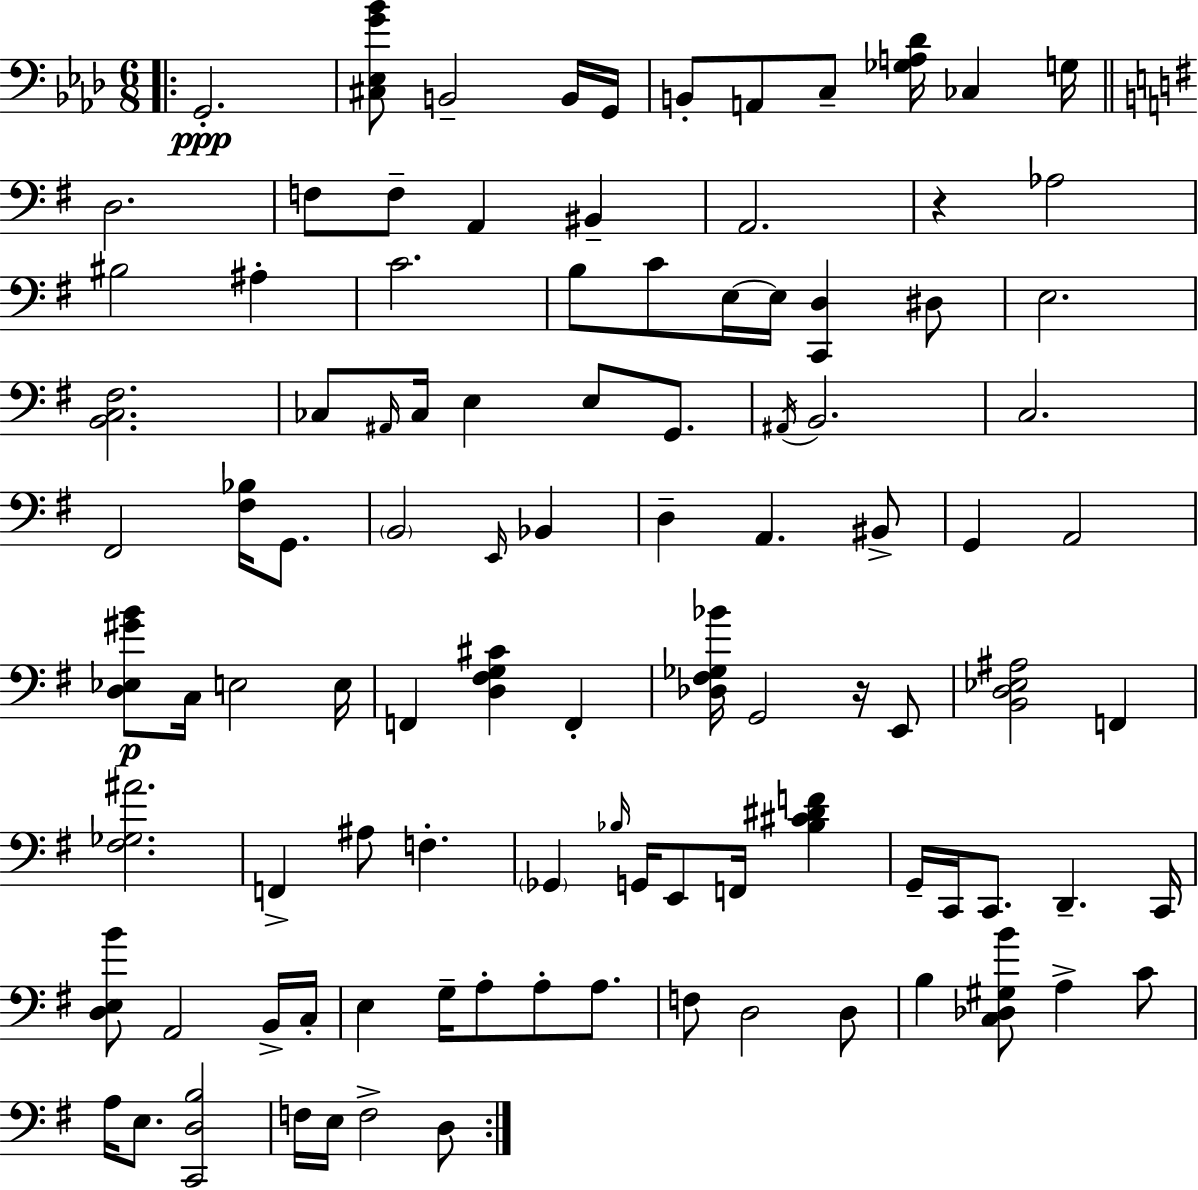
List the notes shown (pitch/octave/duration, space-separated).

G2/h. [C#3,Eb3,G4,Bb4]/e B2/h B2/s G2/s B2/e A2/e C3/e [Gb3,A3,Db4]/s Cb3/q G3/s D3/h. F3/e F3/e A2/q B#2/q A2/h. R/q Ab3/h B#3/h A#3/q C4/h. B3/e C4/e E3/s E3/s [C2,D3]/q D#3/e E3/h. [B2,C3,F#3]/h. Cb3/e {A#2/s} Cb3/s E3/q E3/e G2/e. {A#2/s} B2/h. C3/h. F#2/h [F#3,Bb3]/s G2/e. B2/h {E2/s} Bb2/q D3/q A2/q. B#2/e G2/q A2/h [D3,Eb3,G#4,B4]/e C3/s E3/h E3/s F2/q [D3,F#3,G3,C#4]/q F2/q [Db3,F#3,Gb3,Bb4]/s G2/h R/s E2/e [B2,D3,Eb3,A#3]/h F2/q [F#3,Gb3,A#4]/h. F2/q A#3/e F3/q. Gb2/q {Bb3/s} G2/s E2/e F2/s [Bb3,C#4,D#4,F4]/q G2/s C2/s C2/e. D2/q. C2/s [D3,E3,B4]/e A2/h B2/s C3/s E3/q G3/s A3/e A3/e A3/e. F3/e D3/h D3/e B3/q [C3,Db3,G#3,B4]/e A3/q C4/e A3/s E3/e. [C2,D3,B3]/h F3/s E3/s F3/h D3/e